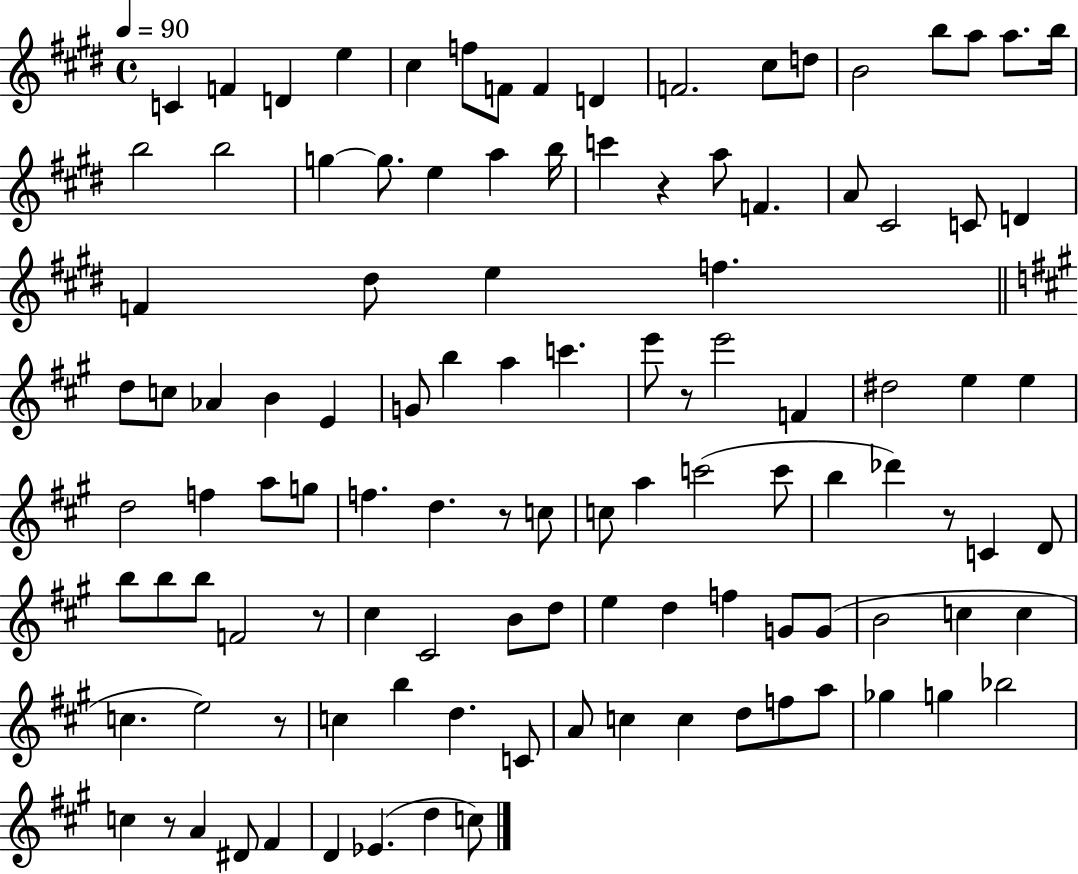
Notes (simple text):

C4/q F4/q D4/q E5/q C#5/q F5/e F4/e F4/q D4/q F4/h. C#5/e D5/e B4/h B5/e A5/e A5/e. B5/s B5/h B5/h G5/q G5/e. E5/q A5/q B5/s C6/q R/q A5/e F4/q. A4/e C#4/h C4/e D4/q F4/q D#5/e E5/q F5/q. D5/e C5/e Ab4/q B4/q E4/q G4/e B5/q A5/q C6/q. E6/e R/e E6/h F4/q D#5/h E5/q E5/q D5/h F5/q A5/e G5/e F5/q. D5/q. R/e C5/e C5/e A5/q C6/h C6/e B5/q Db6/q R/e C4/q D4/e B5/e B5/e B5/e F4/h R/e C#5/q C#4/h B4/e D5/e E5/q D5/q F5/q G4/e G4/e B4/h C5/q C5/q C5/q. E5/h R/e C5/q B5/q D5/q. C4/e A4/e C5/q C5/q D5/e F5/e A5/e Gb5/q G5/q Bb5/h C5/q R/e A4/q D#4/e F#4/q D4/q Eb4/q. D5/q C5/e